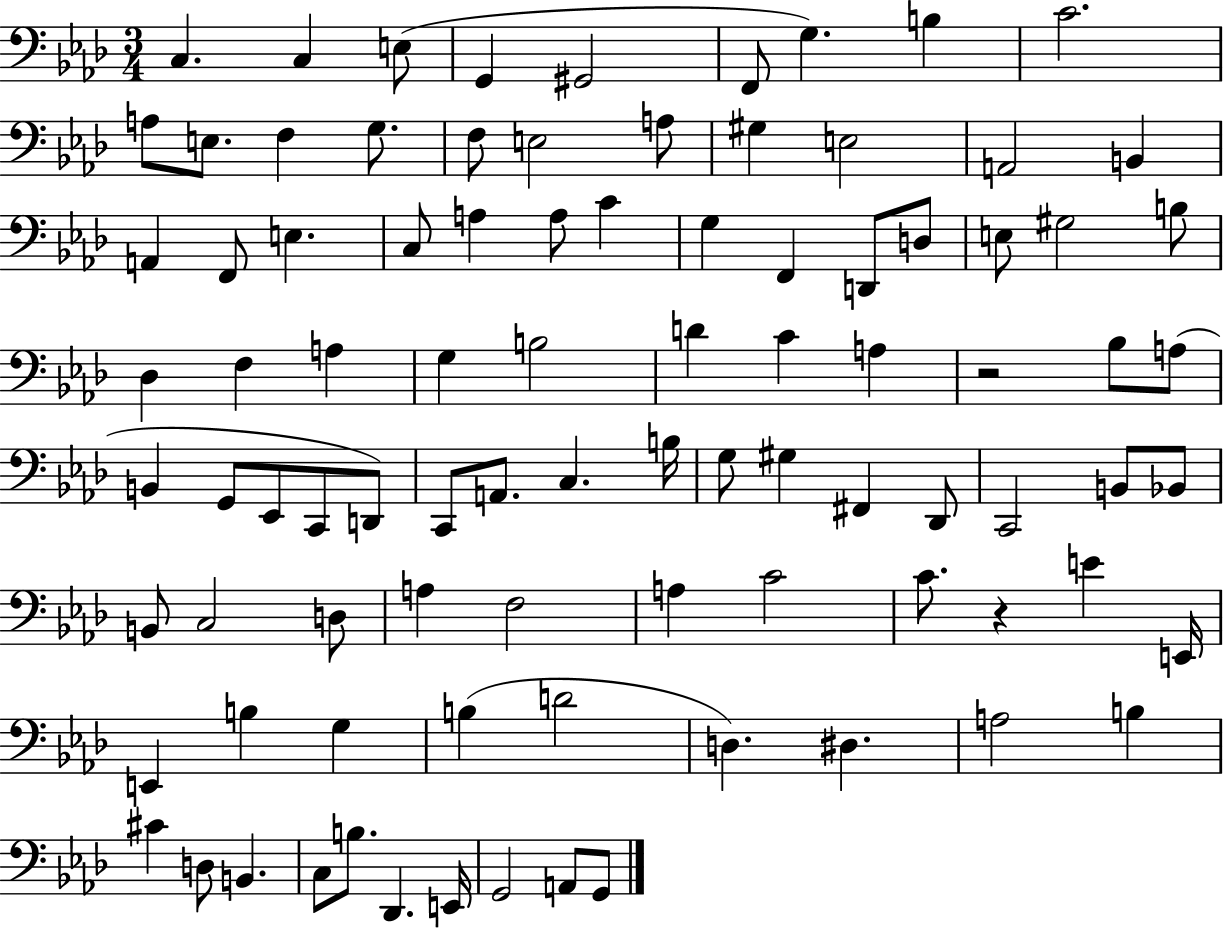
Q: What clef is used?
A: bass